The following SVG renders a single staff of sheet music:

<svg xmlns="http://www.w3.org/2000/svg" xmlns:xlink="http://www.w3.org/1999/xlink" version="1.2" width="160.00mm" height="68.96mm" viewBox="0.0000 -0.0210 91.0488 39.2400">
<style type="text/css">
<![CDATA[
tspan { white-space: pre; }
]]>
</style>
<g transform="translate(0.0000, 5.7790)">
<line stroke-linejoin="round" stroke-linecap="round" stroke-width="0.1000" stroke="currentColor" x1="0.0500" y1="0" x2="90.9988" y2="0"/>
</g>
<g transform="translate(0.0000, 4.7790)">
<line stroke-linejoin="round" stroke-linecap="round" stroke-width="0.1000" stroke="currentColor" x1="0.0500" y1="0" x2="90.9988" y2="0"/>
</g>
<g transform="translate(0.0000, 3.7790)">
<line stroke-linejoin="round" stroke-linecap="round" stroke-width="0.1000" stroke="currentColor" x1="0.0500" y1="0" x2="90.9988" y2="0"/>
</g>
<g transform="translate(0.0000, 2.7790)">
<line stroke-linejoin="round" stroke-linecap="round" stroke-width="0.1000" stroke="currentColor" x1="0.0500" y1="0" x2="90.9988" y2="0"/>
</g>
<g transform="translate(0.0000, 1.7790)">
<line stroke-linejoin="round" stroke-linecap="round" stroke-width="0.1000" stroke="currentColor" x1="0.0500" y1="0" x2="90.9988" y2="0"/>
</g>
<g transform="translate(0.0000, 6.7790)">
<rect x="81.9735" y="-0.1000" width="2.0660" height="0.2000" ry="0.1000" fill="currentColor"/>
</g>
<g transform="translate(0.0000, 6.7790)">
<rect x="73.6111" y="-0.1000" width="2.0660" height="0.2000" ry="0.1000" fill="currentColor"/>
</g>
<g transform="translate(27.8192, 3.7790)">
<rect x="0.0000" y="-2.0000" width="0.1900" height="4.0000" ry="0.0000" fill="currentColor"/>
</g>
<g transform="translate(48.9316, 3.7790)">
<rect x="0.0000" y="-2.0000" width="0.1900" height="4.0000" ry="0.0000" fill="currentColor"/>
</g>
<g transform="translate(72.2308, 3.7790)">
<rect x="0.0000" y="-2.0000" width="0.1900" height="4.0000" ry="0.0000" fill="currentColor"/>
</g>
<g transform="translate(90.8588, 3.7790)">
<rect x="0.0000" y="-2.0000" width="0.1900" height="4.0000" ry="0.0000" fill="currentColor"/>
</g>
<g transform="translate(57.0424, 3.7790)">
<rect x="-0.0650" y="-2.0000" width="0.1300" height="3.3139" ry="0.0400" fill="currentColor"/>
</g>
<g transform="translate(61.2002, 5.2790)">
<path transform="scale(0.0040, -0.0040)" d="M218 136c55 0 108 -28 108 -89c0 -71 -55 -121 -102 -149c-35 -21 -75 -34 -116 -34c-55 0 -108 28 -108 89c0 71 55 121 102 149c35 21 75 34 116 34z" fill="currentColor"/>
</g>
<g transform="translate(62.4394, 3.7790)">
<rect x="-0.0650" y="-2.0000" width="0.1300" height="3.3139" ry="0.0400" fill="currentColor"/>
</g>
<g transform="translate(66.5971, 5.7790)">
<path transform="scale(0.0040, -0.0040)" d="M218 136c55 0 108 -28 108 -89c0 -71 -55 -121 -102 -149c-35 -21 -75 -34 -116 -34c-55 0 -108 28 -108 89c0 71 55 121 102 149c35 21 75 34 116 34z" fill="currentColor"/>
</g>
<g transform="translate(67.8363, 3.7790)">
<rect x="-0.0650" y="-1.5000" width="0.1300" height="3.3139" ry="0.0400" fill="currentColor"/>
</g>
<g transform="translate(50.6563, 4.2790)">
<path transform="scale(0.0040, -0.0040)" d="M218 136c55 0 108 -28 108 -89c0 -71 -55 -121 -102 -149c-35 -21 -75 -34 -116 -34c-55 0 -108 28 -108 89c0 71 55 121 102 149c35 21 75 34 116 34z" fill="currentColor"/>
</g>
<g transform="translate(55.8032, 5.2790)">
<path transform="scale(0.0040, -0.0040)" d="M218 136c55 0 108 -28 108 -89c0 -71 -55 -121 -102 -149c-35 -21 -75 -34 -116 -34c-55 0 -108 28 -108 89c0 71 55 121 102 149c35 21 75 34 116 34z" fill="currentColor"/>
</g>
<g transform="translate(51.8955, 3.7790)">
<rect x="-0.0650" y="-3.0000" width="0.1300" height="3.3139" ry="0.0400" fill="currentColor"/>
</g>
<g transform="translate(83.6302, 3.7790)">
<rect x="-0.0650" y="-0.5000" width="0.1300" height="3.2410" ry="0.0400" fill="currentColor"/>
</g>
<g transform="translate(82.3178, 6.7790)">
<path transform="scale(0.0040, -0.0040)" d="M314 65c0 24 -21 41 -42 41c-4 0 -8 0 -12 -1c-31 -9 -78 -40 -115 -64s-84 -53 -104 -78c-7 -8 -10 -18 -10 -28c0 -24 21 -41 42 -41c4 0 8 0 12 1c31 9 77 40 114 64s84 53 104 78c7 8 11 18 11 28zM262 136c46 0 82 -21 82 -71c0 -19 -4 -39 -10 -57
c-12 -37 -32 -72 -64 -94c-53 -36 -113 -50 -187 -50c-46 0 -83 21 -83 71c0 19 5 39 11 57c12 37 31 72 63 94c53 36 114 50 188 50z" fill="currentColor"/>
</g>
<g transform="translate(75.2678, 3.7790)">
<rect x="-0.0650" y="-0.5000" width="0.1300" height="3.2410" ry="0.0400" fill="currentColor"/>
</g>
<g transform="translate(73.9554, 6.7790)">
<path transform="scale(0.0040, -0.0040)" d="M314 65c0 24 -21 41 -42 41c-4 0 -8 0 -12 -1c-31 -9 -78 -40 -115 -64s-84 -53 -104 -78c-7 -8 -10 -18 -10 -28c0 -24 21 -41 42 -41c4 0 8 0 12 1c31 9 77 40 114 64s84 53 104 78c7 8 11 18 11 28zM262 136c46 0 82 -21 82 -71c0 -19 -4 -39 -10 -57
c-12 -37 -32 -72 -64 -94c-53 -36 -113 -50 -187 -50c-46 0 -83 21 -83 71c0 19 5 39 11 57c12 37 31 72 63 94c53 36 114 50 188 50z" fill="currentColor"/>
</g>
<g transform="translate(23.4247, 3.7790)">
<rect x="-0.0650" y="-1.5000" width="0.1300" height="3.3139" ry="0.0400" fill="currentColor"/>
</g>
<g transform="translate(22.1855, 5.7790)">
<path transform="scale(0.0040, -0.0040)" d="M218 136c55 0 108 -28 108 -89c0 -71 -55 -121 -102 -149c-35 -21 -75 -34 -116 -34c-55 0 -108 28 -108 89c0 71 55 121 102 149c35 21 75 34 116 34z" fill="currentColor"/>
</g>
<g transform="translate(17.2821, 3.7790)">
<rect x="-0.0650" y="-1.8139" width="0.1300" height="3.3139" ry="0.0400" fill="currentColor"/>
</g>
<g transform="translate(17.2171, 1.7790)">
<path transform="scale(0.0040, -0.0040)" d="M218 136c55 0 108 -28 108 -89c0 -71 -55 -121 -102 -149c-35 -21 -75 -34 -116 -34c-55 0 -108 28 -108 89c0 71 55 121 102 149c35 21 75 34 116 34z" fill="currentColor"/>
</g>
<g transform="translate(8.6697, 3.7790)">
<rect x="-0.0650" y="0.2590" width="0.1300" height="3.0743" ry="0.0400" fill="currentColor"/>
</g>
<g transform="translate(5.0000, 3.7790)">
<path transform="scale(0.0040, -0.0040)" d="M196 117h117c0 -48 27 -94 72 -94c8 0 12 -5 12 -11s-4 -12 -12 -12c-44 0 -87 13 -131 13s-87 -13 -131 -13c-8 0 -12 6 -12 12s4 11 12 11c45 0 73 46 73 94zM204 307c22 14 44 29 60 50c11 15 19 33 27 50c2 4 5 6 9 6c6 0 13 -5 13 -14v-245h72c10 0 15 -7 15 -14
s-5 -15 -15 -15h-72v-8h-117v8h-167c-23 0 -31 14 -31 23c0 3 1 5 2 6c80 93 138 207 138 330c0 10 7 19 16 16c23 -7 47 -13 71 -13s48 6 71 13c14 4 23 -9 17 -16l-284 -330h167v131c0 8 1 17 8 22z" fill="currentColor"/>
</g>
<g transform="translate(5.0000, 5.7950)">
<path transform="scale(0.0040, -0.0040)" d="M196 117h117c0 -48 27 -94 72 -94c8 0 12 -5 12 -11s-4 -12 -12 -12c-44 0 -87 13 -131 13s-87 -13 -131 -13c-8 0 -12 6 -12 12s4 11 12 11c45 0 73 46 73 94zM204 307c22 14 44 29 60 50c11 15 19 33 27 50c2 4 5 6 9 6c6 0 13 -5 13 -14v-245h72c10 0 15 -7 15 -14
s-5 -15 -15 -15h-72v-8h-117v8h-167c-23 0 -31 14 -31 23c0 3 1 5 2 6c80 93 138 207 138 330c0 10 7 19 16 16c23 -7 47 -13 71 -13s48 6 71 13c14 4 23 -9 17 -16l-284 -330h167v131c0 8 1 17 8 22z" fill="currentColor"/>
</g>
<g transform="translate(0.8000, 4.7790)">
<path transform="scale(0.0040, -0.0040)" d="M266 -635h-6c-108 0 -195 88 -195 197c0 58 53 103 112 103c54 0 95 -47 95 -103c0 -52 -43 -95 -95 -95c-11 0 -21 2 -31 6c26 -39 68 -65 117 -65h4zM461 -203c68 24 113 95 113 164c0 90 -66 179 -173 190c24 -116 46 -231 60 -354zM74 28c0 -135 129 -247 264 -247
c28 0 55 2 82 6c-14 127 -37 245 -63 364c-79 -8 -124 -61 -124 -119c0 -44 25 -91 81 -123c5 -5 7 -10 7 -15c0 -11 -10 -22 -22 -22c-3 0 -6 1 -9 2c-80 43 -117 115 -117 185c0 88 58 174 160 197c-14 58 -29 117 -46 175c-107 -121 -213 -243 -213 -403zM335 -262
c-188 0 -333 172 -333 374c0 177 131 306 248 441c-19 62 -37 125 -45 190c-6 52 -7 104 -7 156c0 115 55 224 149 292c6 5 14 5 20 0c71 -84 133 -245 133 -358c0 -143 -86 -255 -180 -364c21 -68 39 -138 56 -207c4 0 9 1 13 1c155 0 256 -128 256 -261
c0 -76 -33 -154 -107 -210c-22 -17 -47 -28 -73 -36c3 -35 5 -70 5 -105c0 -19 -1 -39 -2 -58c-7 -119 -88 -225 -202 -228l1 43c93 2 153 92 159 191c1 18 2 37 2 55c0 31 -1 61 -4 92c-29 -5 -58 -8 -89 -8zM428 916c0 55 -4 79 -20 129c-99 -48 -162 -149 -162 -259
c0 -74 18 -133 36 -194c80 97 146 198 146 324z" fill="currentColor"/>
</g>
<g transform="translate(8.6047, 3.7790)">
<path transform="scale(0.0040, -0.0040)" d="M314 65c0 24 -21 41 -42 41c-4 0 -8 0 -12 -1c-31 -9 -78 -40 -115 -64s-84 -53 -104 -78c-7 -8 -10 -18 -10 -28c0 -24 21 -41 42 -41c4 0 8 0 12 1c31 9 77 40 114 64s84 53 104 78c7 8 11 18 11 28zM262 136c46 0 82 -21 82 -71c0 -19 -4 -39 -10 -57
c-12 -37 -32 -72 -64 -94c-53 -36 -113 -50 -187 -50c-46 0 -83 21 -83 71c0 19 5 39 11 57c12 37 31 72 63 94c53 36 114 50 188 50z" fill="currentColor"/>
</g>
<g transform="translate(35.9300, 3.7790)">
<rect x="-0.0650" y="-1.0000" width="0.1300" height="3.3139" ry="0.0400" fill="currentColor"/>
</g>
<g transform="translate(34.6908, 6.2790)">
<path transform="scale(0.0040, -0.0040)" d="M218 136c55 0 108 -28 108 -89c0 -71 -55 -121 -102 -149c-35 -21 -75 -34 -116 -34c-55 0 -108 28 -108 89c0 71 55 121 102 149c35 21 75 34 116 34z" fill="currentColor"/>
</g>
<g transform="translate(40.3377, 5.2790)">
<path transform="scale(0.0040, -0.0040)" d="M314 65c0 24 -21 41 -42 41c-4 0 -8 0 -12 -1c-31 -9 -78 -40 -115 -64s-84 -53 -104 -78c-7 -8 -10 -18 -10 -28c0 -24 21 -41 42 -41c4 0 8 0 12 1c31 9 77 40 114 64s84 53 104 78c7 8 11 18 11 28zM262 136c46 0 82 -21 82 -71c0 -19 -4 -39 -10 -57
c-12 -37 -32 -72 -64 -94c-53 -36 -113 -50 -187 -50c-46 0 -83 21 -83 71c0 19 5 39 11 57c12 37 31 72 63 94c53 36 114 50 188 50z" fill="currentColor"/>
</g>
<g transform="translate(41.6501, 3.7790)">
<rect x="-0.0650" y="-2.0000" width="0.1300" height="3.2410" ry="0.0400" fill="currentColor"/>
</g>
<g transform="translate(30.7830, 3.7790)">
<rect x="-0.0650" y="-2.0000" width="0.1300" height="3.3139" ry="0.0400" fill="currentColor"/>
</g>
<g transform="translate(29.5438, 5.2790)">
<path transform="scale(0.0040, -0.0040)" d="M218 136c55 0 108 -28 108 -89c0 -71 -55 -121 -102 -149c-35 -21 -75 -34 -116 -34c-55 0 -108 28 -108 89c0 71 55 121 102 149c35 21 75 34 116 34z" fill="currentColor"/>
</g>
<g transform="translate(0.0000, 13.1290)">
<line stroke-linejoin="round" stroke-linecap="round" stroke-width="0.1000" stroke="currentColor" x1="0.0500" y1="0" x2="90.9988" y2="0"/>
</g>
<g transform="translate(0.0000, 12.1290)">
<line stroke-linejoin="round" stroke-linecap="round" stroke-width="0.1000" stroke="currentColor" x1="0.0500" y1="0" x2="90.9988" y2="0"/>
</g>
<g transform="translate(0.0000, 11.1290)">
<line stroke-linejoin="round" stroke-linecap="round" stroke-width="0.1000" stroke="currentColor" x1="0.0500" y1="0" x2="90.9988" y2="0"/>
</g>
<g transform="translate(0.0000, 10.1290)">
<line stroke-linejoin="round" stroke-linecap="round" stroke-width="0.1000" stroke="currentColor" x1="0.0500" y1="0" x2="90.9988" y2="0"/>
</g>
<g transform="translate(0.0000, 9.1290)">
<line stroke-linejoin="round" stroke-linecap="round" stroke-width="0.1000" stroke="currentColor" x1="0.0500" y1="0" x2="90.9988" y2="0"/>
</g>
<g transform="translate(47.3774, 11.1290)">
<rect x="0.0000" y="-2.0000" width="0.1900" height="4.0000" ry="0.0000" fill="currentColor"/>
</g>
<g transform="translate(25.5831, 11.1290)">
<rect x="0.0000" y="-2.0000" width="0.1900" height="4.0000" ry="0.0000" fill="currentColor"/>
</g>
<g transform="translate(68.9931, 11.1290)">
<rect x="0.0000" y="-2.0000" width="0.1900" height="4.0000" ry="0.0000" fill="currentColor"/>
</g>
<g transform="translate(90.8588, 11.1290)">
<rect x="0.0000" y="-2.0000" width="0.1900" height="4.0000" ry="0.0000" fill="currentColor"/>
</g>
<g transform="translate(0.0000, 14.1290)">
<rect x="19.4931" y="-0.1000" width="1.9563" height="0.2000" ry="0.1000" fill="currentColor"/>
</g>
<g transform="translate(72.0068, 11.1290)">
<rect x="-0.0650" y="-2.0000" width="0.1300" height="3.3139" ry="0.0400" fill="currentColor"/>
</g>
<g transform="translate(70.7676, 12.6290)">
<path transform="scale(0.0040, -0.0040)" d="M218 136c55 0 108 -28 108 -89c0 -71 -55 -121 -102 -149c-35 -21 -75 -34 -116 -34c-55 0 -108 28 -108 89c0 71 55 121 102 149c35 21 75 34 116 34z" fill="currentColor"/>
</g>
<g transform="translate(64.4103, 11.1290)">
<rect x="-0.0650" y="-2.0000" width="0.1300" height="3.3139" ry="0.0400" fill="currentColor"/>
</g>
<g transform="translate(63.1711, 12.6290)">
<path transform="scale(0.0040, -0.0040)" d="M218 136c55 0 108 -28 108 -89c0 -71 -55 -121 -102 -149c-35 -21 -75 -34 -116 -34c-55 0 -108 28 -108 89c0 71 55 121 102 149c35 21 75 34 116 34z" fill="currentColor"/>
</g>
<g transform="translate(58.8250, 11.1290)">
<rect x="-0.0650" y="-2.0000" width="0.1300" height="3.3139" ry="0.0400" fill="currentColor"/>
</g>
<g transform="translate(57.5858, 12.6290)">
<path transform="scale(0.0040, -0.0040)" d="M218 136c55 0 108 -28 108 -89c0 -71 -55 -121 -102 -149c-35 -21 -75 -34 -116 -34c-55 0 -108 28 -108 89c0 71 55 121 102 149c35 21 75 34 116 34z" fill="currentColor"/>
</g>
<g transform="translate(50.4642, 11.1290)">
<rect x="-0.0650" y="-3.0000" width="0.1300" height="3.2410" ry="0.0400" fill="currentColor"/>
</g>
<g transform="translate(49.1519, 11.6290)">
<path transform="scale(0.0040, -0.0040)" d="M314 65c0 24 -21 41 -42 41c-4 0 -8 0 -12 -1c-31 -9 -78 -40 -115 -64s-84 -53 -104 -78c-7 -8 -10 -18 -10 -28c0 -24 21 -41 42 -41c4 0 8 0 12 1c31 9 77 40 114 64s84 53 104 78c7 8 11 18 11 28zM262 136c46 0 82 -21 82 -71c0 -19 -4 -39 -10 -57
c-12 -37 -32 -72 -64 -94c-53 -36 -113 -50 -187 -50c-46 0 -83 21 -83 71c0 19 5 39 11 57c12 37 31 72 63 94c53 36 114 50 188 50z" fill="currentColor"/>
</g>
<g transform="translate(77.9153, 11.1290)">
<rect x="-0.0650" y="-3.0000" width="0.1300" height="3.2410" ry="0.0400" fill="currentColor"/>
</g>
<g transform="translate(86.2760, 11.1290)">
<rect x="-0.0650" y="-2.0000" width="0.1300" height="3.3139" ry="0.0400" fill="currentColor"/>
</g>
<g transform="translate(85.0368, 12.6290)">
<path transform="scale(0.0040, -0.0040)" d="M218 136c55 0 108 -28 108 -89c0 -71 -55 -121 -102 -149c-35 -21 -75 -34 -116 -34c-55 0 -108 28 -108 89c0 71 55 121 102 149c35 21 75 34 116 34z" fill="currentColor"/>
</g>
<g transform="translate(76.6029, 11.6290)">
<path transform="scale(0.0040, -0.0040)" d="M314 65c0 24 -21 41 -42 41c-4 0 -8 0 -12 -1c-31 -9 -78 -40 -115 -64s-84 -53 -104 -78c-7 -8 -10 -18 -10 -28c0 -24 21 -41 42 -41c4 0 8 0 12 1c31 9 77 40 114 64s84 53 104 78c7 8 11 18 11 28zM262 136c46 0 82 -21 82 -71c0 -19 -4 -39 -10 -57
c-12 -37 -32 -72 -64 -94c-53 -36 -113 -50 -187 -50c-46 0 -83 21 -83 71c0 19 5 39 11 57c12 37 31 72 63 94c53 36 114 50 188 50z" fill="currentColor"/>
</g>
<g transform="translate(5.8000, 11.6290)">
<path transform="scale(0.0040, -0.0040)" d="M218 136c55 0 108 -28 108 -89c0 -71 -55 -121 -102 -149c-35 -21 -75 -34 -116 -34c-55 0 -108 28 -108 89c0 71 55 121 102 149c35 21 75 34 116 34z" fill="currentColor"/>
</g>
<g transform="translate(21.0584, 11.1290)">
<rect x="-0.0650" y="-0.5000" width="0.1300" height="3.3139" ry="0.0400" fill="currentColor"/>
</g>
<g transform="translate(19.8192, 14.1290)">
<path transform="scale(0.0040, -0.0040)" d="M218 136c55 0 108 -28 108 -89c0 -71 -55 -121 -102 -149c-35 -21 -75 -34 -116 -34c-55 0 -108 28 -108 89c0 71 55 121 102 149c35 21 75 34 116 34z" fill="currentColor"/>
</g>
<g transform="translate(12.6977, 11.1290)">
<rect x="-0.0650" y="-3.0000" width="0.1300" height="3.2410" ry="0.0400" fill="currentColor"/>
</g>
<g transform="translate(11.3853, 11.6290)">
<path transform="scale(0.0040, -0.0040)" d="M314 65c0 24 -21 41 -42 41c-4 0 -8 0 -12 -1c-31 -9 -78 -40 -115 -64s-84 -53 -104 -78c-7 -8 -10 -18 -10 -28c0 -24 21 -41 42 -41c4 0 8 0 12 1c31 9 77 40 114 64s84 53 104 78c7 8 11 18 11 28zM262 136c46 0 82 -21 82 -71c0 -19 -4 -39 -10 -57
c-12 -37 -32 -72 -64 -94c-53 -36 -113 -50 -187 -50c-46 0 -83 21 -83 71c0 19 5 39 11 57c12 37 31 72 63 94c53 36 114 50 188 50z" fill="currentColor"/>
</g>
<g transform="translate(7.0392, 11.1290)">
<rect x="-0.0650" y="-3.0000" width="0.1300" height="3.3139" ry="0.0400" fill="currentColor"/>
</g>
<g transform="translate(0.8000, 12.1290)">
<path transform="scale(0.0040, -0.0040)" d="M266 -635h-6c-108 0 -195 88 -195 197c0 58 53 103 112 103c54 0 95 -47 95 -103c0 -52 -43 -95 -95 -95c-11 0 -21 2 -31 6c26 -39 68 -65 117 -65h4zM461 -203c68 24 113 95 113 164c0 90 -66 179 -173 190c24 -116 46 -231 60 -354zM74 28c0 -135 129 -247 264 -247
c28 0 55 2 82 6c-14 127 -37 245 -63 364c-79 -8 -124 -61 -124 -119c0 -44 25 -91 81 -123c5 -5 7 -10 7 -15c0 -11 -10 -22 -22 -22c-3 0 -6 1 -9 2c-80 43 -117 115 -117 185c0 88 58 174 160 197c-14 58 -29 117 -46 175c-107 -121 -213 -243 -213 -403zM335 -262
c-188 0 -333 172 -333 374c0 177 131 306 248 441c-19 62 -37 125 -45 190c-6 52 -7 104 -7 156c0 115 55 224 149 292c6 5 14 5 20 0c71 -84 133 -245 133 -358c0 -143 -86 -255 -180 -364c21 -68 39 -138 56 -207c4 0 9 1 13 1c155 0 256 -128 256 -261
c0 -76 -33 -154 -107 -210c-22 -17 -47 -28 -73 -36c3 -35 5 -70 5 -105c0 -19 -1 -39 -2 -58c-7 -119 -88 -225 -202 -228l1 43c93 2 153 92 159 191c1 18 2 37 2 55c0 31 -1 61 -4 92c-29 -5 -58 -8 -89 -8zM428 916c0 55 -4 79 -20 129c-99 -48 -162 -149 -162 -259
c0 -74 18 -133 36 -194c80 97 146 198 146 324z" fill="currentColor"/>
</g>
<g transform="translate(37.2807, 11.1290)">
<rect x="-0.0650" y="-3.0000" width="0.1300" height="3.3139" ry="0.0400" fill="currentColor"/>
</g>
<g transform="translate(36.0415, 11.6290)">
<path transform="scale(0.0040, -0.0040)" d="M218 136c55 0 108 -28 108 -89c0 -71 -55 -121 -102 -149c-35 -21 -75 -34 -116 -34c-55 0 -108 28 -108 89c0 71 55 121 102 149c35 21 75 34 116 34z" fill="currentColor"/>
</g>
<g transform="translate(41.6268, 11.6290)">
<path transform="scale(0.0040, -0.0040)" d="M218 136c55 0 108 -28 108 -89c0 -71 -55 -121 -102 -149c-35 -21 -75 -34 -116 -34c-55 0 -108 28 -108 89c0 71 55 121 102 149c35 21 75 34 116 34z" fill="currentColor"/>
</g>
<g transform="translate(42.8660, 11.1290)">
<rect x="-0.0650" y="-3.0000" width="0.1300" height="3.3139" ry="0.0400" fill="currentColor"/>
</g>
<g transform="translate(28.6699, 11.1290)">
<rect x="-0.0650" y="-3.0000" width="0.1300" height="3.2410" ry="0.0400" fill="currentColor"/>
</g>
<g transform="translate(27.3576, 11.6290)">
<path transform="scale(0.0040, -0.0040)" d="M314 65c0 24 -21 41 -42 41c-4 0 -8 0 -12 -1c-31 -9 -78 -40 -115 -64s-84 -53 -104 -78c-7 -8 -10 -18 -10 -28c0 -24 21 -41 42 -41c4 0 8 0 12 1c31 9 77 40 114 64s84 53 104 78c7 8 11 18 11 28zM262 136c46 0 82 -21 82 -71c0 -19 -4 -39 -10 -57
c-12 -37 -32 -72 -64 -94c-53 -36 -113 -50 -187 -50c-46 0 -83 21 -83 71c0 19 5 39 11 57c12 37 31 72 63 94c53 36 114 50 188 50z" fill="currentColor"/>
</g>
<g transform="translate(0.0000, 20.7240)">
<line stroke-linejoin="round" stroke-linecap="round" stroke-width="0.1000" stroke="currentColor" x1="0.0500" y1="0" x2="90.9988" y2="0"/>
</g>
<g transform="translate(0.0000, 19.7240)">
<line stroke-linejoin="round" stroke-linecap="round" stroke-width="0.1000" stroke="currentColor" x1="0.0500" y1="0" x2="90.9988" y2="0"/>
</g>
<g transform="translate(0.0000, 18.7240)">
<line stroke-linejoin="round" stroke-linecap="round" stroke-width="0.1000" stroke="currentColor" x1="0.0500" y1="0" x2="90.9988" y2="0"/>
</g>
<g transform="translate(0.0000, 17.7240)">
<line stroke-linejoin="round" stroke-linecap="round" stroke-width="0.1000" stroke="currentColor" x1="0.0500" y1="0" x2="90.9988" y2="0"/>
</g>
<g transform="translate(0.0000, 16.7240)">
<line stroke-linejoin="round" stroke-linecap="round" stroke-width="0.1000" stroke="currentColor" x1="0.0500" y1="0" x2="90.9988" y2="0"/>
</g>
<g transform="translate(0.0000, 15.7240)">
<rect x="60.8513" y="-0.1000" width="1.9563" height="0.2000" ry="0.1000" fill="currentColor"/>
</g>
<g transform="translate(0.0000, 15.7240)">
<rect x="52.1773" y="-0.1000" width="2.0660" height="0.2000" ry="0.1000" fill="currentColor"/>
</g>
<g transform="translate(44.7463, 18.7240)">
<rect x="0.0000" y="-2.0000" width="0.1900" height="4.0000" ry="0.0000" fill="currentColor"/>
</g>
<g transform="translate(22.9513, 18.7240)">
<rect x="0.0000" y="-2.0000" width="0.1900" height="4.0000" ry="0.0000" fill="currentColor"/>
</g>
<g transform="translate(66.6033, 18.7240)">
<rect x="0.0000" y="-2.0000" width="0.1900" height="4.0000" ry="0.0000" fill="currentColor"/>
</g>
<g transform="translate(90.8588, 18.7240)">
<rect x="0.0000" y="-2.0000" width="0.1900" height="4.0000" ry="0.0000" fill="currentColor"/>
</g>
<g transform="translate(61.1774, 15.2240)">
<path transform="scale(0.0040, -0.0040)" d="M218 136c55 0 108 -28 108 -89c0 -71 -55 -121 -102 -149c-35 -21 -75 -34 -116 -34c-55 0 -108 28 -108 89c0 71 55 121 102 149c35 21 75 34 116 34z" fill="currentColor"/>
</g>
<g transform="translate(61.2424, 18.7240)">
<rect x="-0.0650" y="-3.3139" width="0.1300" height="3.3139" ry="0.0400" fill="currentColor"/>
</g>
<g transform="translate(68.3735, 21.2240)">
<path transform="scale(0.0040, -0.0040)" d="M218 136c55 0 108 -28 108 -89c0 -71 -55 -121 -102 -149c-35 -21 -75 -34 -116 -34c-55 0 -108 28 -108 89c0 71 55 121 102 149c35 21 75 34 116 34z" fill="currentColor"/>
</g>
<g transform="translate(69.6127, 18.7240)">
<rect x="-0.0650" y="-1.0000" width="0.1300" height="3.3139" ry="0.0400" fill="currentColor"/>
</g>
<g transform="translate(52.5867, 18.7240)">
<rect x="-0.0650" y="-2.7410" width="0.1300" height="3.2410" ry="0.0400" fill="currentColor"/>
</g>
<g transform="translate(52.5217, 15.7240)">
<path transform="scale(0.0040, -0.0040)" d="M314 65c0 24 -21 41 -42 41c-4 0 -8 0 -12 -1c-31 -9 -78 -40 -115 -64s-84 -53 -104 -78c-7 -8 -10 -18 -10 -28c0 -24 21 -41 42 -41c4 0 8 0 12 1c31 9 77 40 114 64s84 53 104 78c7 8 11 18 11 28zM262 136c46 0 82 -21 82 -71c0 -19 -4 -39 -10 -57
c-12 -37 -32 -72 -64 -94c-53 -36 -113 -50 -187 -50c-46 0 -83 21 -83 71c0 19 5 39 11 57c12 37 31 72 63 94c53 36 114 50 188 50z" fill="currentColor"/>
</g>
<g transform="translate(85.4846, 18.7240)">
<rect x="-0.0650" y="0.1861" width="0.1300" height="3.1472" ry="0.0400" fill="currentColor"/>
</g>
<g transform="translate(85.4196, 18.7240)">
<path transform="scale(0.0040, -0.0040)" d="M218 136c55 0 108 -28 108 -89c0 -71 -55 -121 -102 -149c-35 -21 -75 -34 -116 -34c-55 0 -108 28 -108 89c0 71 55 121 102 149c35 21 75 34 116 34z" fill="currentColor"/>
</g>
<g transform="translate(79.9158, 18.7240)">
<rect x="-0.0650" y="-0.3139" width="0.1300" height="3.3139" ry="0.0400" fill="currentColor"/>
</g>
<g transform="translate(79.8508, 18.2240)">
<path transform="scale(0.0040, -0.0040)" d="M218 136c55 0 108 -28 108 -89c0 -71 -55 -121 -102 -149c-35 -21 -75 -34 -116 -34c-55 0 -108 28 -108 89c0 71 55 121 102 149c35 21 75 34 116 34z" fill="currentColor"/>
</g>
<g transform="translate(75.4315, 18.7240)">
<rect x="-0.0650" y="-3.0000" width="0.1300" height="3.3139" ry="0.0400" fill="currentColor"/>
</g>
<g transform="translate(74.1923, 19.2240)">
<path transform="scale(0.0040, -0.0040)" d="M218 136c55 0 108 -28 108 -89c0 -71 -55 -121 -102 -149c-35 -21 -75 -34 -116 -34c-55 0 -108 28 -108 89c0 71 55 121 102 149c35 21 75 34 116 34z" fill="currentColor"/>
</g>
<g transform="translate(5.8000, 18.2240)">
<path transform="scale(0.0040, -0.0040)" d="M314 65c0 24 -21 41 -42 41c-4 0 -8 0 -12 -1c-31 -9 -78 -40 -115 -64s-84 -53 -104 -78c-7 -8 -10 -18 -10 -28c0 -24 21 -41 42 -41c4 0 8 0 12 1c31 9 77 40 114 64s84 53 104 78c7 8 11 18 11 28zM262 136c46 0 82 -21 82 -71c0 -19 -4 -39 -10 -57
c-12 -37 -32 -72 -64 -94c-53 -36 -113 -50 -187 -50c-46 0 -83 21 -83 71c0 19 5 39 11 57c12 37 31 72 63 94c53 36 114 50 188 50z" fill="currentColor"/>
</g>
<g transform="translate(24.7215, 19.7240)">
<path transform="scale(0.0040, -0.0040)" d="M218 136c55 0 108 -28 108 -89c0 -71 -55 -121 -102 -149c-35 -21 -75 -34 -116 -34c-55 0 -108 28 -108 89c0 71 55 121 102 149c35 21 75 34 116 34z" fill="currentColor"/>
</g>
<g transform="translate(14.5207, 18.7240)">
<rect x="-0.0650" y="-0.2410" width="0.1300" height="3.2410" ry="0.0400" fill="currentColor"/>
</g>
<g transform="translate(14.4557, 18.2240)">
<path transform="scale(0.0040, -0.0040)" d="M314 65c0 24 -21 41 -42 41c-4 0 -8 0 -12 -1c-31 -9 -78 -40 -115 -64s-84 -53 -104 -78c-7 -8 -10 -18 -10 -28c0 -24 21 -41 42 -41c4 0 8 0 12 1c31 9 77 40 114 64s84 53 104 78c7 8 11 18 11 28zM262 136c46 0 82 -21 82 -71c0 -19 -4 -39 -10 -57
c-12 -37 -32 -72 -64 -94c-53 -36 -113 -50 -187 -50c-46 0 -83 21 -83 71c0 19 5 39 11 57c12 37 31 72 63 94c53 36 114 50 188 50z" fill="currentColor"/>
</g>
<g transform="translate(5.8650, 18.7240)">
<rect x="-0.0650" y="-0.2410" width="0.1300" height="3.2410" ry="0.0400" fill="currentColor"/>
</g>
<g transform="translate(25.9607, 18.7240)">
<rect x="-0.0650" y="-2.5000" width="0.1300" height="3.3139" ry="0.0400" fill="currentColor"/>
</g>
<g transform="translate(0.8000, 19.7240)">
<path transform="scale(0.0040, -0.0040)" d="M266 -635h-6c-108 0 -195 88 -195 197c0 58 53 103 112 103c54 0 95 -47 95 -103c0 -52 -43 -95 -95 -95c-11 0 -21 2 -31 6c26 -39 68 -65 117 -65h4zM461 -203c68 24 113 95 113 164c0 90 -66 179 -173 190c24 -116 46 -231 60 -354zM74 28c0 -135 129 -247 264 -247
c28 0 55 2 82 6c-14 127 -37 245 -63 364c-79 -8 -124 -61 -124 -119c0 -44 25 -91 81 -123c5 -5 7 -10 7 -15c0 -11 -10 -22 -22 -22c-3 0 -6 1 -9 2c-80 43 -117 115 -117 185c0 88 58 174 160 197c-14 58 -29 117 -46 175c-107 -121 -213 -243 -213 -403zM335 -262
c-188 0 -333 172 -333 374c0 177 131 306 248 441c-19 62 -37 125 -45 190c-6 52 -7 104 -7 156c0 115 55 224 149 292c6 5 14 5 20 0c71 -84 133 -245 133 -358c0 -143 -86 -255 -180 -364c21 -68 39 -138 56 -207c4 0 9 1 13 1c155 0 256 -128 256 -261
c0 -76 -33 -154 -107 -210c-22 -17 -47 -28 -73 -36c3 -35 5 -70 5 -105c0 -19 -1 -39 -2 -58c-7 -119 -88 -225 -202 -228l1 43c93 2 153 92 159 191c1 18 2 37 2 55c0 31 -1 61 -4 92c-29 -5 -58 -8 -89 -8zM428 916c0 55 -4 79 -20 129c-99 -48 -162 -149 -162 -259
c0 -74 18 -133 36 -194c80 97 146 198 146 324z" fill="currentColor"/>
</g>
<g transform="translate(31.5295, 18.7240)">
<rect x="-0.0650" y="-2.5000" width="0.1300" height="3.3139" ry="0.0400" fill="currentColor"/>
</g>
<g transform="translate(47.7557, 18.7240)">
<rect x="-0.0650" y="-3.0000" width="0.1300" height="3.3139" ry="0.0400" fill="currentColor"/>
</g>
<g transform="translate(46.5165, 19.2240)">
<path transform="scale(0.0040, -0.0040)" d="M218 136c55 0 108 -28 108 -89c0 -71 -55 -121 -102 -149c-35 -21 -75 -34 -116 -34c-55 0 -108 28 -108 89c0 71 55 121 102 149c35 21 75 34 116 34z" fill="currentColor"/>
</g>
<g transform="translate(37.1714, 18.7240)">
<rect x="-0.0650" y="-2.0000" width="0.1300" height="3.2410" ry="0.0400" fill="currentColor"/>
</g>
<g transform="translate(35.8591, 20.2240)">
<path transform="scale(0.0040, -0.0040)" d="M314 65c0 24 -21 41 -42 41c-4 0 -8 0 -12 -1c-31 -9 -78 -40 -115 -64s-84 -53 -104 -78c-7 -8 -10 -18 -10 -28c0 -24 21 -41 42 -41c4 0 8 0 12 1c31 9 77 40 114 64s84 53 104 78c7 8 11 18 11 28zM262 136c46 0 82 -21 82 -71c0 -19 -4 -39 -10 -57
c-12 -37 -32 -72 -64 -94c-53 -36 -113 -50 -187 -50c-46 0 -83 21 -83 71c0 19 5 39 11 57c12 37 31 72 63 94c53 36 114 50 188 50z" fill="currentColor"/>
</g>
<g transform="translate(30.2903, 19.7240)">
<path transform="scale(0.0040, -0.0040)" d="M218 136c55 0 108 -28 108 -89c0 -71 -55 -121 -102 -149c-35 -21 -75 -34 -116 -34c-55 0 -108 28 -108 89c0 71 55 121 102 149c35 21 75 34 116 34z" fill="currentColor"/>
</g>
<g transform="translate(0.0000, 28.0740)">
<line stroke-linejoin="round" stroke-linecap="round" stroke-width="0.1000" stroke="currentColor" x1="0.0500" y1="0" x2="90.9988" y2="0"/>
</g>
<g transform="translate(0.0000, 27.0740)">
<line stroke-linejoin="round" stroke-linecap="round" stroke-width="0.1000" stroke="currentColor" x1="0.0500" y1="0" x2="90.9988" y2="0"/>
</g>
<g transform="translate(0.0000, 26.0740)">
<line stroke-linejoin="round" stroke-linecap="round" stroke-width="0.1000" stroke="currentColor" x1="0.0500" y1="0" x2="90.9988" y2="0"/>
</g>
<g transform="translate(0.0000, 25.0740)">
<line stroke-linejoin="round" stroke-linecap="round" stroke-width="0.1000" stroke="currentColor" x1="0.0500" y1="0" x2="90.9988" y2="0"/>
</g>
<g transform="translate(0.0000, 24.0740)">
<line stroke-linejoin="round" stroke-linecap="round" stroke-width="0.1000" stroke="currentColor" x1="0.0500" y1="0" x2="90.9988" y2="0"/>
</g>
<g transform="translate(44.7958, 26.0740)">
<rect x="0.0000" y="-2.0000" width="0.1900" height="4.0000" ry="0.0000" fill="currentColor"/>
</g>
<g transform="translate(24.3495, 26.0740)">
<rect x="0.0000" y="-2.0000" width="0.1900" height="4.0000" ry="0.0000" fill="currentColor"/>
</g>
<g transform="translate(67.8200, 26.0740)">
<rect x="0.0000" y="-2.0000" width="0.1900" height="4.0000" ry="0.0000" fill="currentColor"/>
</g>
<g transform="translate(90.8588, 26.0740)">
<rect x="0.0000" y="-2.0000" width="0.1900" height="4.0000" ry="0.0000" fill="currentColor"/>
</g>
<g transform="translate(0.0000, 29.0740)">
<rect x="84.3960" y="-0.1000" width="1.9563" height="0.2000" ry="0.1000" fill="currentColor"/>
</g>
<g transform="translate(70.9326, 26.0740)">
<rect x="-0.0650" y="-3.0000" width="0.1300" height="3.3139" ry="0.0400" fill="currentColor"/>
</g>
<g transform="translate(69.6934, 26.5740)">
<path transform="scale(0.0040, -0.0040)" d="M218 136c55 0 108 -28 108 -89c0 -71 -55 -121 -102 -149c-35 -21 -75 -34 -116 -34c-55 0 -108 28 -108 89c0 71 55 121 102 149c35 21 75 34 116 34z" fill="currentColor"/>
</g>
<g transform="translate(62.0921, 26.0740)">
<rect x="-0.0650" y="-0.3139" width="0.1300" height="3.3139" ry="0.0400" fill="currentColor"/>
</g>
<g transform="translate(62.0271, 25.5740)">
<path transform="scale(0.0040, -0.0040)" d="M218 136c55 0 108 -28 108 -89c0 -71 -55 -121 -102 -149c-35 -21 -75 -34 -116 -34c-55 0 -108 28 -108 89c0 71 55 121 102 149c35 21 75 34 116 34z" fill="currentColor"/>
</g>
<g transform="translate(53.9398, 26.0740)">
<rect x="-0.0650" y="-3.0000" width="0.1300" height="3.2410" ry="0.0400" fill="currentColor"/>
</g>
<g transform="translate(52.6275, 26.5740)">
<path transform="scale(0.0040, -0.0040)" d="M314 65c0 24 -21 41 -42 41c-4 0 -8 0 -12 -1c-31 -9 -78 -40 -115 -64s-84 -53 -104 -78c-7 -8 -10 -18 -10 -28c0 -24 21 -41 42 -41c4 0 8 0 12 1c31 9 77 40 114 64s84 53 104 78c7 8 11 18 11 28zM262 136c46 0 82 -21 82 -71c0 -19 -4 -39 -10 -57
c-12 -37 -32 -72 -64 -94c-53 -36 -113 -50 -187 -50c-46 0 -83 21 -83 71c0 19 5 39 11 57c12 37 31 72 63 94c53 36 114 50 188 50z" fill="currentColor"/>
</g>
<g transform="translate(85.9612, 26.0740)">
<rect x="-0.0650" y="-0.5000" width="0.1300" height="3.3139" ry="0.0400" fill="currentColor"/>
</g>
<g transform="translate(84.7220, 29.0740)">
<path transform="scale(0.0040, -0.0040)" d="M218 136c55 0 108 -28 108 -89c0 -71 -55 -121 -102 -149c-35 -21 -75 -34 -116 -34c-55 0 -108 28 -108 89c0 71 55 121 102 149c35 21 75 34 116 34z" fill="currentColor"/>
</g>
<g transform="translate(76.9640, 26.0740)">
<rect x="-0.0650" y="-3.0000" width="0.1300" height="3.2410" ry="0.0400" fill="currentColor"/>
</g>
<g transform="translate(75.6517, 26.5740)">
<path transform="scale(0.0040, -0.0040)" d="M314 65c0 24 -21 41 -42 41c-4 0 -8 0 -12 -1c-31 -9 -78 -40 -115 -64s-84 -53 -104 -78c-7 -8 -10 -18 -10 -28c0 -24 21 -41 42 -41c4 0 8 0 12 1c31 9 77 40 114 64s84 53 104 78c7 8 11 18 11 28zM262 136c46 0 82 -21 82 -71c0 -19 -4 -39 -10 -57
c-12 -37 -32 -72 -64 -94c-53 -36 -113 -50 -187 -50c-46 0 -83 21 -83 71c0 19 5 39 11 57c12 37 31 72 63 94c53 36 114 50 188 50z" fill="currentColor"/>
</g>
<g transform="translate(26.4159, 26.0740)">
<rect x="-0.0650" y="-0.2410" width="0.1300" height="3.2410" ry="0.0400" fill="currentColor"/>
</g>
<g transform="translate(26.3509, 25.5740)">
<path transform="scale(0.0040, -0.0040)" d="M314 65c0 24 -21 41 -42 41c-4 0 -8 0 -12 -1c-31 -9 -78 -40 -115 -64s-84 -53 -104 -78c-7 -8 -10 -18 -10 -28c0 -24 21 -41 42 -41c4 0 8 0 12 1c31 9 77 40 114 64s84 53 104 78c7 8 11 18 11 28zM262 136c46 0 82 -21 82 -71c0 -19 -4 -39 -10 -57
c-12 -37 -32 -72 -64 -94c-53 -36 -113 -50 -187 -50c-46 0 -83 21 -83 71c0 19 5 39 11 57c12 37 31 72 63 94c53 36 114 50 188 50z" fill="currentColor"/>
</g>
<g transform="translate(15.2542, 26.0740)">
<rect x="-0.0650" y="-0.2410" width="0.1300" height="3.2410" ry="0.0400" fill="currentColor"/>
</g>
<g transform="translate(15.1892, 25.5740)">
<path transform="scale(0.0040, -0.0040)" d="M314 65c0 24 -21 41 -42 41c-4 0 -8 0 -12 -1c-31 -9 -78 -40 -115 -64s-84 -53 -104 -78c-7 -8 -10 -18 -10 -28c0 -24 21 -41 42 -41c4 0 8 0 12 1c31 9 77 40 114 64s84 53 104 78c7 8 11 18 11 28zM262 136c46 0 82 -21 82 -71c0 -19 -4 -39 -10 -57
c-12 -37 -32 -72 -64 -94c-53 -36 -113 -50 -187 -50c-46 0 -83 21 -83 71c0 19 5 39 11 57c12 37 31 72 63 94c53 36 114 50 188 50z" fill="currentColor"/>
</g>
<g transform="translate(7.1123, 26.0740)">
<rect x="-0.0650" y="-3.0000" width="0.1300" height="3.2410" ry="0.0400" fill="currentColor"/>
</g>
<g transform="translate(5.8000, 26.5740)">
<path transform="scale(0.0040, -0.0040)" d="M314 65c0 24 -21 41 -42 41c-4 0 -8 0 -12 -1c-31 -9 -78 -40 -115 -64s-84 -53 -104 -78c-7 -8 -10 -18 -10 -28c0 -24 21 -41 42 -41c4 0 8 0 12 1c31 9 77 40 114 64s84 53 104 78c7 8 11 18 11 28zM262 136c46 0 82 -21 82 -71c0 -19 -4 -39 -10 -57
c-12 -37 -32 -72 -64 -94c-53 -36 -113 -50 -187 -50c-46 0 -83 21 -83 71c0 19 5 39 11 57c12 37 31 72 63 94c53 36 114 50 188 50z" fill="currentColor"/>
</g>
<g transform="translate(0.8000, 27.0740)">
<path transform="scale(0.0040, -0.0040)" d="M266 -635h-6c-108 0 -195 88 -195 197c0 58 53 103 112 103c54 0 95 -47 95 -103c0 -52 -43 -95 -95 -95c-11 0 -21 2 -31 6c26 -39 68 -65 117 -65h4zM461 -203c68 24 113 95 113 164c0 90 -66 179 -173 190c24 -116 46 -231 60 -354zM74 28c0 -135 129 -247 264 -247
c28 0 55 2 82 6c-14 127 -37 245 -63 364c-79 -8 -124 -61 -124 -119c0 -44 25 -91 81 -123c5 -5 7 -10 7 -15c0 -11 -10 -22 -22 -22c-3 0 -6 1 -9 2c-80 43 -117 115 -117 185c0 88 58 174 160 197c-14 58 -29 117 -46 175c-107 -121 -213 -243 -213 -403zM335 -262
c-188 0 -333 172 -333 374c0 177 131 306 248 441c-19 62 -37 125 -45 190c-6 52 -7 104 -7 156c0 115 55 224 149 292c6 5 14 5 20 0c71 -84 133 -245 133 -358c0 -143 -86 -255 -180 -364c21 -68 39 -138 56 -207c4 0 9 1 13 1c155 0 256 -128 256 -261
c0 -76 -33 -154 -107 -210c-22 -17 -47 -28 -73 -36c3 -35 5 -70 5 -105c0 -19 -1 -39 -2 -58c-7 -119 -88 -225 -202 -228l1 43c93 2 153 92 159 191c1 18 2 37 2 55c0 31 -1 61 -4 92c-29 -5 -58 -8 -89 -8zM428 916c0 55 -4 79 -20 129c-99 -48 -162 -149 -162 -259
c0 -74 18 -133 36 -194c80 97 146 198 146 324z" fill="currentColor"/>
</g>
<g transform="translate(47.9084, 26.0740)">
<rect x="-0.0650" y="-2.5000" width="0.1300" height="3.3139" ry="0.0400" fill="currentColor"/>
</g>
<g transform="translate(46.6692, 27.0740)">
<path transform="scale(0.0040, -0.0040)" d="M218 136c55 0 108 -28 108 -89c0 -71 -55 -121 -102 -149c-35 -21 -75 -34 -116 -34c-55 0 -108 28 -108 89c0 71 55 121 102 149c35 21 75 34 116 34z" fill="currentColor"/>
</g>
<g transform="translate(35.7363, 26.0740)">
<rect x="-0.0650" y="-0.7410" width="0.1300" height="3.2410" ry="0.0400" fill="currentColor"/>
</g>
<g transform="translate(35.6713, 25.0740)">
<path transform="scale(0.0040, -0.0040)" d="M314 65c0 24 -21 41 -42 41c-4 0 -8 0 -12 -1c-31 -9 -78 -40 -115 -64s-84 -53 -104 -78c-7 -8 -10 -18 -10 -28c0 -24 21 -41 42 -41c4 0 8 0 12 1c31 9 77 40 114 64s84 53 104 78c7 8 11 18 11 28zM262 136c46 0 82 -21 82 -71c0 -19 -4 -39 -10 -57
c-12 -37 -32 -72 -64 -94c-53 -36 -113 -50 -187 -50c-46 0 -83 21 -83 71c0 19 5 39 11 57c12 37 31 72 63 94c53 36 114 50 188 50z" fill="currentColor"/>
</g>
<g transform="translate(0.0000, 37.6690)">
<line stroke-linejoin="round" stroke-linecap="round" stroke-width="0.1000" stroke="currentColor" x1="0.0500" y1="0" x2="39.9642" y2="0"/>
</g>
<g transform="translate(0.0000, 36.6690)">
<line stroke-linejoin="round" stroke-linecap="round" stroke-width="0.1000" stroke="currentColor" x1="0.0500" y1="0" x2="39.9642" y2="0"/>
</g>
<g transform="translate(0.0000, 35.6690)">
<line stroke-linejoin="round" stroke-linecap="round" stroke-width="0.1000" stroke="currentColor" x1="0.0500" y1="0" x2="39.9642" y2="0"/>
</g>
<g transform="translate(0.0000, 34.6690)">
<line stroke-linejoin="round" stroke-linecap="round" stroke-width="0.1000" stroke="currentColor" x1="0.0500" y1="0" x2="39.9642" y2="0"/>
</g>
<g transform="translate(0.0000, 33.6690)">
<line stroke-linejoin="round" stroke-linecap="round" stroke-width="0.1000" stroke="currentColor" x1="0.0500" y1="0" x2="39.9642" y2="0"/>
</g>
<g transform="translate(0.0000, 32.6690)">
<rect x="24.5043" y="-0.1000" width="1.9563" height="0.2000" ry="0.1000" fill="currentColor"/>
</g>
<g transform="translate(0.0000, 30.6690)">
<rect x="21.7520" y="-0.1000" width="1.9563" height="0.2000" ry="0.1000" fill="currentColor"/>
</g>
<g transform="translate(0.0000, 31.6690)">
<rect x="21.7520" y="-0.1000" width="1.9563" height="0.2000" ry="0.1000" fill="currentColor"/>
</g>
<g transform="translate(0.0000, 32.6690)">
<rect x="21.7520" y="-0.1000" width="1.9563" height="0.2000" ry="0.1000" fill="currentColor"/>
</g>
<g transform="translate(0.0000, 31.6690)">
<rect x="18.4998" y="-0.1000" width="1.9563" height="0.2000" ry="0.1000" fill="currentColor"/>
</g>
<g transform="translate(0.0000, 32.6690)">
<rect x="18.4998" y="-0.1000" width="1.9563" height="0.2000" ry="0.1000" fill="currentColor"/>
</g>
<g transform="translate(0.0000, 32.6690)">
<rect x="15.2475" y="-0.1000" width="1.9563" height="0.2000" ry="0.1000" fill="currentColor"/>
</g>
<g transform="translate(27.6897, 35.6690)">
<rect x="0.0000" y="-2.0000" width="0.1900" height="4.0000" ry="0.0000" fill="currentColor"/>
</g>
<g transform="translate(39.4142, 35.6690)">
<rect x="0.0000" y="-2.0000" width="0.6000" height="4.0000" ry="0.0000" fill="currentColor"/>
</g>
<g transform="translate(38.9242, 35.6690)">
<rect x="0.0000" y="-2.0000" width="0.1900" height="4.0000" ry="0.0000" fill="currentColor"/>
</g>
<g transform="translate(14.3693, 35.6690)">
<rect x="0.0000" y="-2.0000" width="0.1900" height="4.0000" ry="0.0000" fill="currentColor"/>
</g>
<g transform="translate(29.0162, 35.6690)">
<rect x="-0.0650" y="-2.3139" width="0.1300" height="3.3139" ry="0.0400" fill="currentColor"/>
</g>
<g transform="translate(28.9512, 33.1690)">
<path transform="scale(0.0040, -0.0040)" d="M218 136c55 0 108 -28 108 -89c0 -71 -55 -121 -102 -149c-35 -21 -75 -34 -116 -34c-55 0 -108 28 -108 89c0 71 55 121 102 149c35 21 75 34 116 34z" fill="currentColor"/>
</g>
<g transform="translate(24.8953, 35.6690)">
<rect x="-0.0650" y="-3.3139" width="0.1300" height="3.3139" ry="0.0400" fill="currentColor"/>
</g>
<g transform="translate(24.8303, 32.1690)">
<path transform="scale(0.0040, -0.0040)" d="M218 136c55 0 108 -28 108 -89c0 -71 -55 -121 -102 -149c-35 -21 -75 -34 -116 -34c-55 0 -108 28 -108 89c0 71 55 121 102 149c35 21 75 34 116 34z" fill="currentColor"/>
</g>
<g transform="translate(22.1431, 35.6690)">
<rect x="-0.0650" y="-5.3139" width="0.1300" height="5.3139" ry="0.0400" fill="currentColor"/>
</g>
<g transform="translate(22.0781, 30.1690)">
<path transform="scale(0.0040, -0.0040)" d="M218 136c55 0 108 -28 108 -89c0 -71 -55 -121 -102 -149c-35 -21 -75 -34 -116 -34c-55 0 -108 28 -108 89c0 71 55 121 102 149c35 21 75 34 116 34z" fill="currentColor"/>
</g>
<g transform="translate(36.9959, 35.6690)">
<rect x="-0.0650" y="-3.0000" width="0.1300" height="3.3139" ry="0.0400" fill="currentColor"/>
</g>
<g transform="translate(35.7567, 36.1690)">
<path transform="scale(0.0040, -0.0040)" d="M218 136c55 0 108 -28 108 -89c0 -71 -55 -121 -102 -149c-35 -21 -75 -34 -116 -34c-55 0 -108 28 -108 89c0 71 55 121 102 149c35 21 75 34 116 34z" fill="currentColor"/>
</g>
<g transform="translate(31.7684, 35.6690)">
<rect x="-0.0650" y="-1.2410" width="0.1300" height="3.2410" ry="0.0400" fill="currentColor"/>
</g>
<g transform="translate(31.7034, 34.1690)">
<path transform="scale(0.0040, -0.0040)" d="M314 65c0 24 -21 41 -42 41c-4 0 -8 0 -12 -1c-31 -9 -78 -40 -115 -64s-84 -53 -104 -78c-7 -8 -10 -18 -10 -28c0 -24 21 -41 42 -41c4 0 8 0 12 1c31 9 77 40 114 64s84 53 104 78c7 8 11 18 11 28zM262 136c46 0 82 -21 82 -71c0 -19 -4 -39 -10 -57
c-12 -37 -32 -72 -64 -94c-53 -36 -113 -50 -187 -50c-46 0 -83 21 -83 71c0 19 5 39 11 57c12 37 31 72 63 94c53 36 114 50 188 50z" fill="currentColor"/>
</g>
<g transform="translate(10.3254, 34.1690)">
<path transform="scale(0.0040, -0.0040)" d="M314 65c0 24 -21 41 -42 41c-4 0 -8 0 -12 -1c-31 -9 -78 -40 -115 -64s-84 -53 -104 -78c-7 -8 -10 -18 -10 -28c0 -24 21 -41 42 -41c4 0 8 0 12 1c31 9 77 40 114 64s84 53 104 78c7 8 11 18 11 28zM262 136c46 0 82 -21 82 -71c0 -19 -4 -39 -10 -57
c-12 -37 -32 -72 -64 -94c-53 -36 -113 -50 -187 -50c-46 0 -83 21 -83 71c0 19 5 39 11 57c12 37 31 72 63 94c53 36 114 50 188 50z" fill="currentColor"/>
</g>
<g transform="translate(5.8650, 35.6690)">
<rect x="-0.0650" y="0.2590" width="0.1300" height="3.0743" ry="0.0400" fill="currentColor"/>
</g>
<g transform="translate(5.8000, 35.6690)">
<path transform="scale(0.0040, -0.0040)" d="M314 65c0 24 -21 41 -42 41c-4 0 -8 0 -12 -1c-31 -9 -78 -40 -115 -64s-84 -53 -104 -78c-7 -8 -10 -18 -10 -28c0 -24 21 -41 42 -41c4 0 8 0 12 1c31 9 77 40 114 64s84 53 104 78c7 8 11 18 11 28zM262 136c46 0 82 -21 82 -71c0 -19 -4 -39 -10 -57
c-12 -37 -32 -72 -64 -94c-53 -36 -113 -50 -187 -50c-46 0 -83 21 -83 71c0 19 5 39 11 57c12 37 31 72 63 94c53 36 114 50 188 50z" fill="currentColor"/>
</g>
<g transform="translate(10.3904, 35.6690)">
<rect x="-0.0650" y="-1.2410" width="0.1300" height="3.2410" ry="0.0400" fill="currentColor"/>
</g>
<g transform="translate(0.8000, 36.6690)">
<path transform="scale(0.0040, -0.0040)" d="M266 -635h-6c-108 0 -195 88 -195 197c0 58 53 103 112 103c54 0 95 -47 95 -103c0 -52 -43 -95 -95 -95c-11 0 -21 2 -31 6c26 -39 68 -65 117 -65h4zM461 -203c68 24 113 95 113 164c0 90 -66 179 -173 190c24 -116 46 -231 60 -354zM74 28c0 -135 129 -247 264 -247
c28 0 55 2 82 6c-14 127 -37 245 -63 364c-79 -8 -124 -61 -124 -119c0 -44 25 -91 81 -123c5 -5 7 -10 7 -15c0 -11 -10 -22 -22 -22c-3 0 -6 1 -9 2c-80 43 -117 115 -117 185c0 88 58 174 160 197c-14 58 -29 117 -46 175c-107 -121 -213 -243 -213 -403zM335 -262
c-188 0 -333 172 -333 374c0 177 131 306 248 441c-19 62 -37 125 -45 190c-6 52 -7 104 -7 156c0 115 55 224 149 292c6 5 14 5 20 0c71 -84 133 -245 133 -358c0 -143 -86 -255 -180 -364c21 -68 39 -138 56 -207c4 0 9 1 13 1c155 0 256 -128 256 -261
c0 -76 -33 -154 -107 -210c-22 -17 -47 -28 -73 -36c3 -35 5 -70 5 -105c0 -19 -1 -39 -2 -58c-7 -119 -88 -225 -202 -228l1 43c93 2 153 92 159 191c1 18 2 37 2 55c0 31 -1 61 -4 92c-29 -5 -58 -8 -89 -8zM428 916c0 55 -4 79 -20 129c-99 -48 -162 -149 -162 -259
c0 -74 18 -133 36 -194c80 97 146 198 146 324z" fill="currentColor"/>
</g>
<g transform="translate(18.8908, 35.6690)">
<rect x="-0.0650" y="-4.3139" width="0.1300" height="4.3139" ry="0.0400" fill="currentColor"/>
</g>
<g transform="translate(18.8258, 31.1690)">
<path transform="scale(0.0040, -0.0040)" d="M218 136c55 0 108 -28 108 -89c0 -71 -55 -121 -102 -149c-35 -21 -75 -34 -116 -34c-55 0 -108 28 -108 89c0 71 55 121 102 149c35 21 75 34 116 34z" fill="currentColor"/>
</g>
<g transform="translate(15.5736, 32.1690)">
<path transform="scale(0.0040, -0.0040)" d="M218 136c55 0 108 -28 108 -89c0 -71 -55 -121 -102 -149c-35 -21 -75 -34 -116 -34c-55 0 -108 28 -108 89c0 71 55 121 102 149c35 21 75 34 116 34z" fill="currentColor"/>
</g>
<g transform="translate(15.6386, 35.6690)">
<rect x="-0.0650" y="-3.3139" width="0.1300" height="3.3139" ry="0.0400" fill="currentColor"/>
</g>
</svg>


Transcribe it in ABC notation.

X:1
T:
M:4/4
L:1/8
K:C
B4 f2 E2 | F2 D2 F4 | A2 F2 F2 E2 | C4 C4 |
A2 A4 C2 | A4 A2 A2 | A4 F2 F2 | F2 A4 F2 |
c4 c4 | G2 G2 F4 | A2 a4 b2 | D2 A2 c2 B2 |
A4 c4 | c4 d4 | G2 A4 c2 | A2 A4 C2 |
B4 e4 | b2 d'2 f'2 b2 | g2 e4 A2 |]